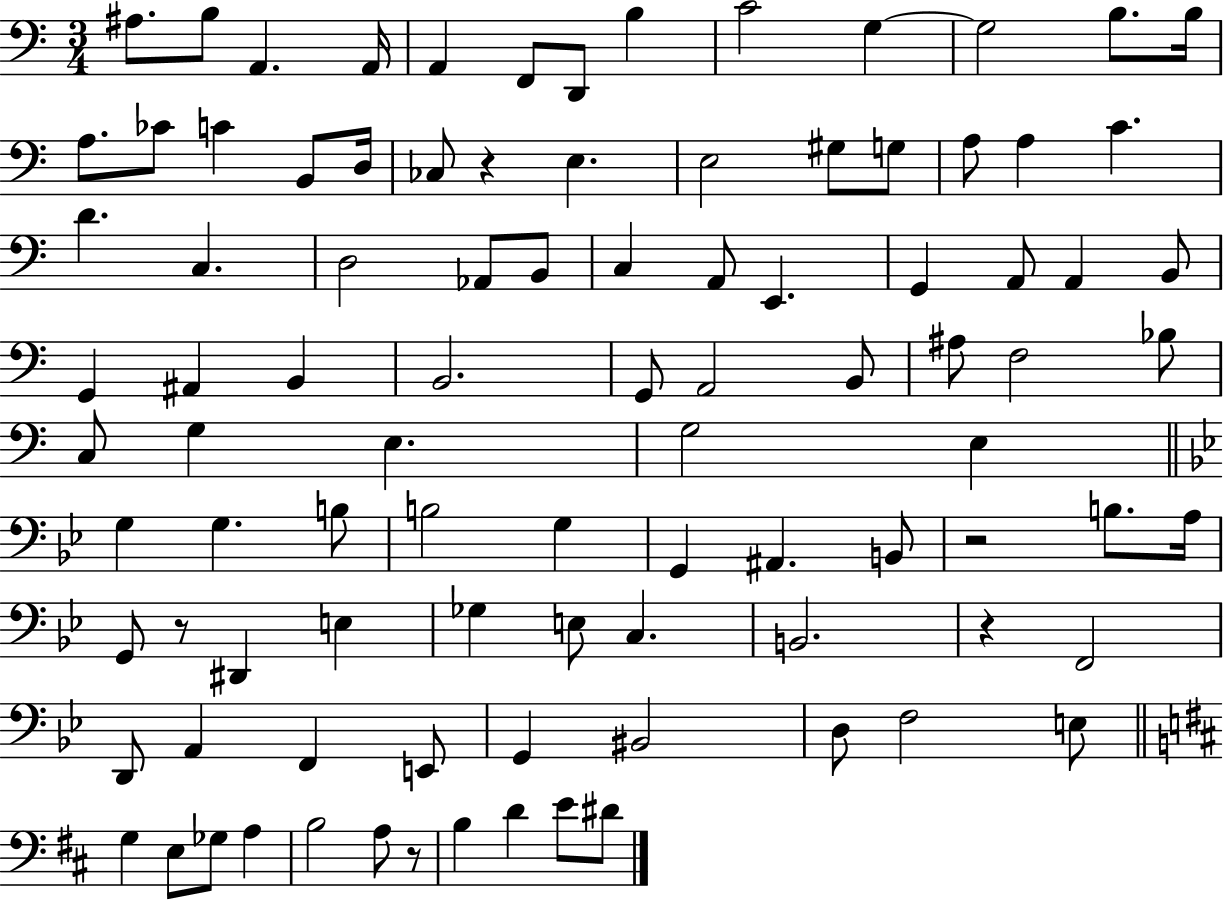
A#3/e. B3/e A2/q. A2/s A2/q F2/e D2/e B3/q C4/h G3/q G3/h B3/e. B3/s A3/e. Cb4/e C4/q B2/e D3/s Cb3/e R/q E3/q. E3/h G#3/e G3/e A3/e A3/q C4/q. D4/q. C3/q. D3/h Ab2/e B2/e C3/q A2/e E2/q. G2/q A2/e A2/q B2/e G2/q A#2/q B2/q B2/h. G2/e A2/h B2/e A#3/e F3/h Bb3/e C3/e G3/q E3/q. G3/h E3/q G3/q G3/q. B3/e B3/h G3/q G2/q A#2/q. B2/e R/h B3/e. A3/s G2/e R/e D#2/q E3/q Gb3/q E3/e C3/q. B2/h. R/q F2/h D2/e A2/q F2/q E2/e G2/q B#2/h D3/e F3/h E3/e G3/q E3/e Gb3/e A3/q B3/h A3/e R/e B3/q D4/q E4/e D#4/e